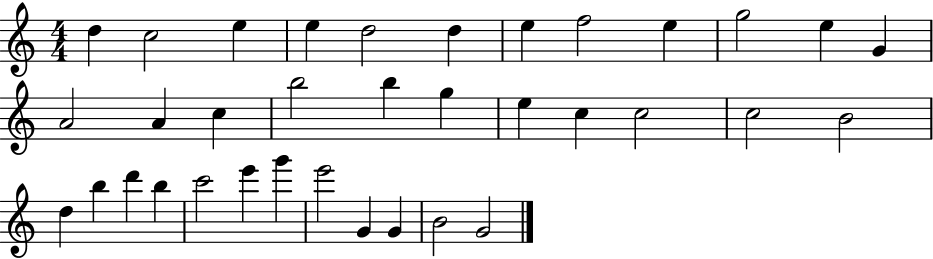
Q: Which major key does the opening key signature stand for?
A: C major